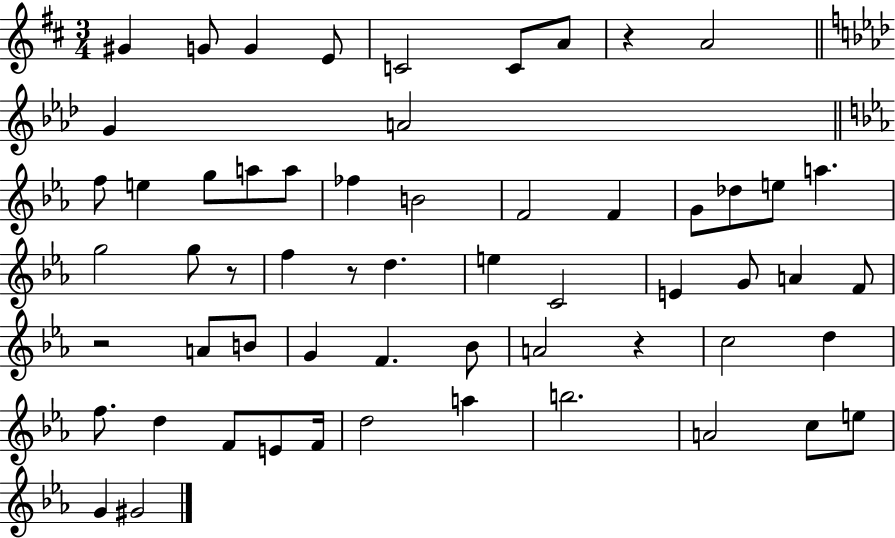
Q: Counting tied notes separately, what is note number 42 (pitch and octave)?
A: F5